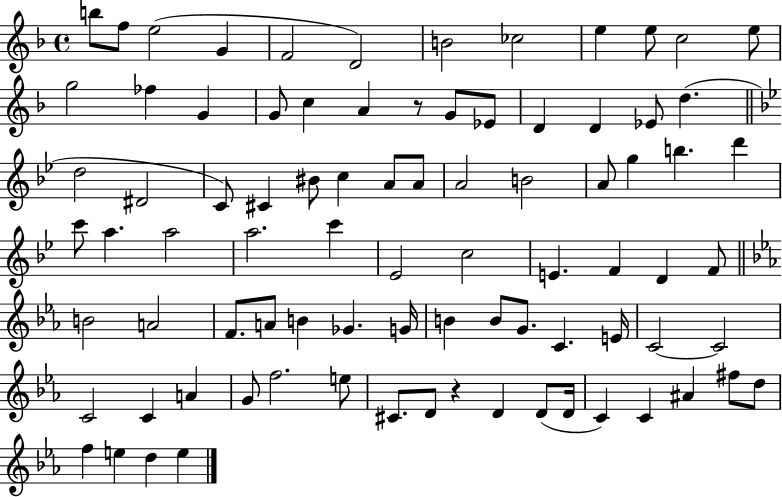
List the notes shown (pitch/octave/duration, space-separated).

B5/e F5/e E5/h G4/q F4/h D4/h B4/h Cb5/h E5/q E5/e C5/h E5/e G5/h Fb5/q G4/q G4/e C5/q A4/q R/e G4/e Eb4/e D4/q D4/q Eb4/e D5/q. D5/h D#4/h C4/e C#4/q B#4/e C5/q A4/e A4/e A4/h B4/h A4/e G5/q B5/q. D6/q C6/e A5/q. A5/h A5/h. C6/q Eb4/h C5/h E4/q. F4/q D4/q F4/e B4/h A4/h F4/e. A4/e B4/q Gb4/q. G4/s B4/q B4/e G4/e. C4/q. E4/s C4/h C4/h C4/h C4/q A4/q G4/e F5/h. E5/e C#4/e. D4/e R/q D4/q D4/e D4/s C4/q C4/q A#4/q F#5/e D5/e F5/q E5/q D5/q E5/q